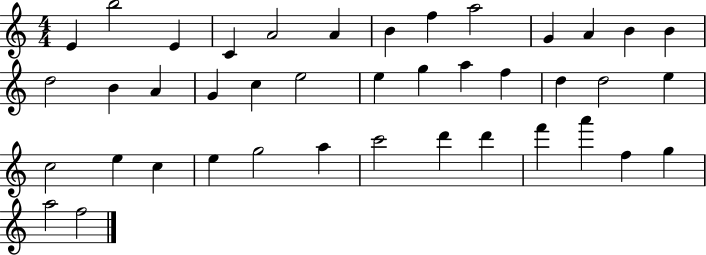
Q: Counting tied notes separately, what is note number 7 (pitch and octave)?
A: B4